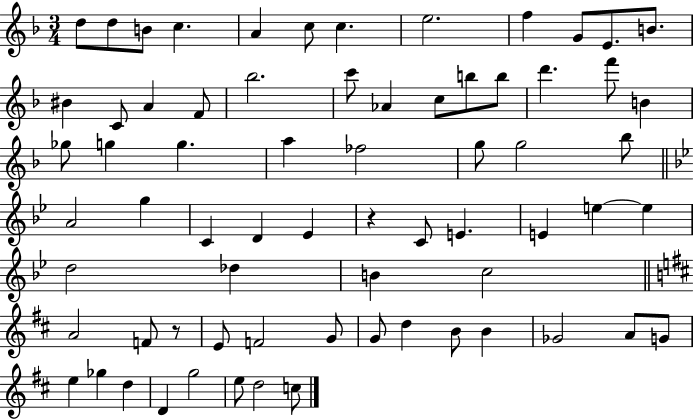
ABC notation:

X:1
T:
M:3/4
L:1/8
K:F
d d =B c3 | A2 c c3 | e6 | f2 G E3/2 =B3/2 |
^B2 C A2 F | b6 | c' _A2 c =b =b | d'3 f' =B2 |
_g =g2 =g3 | a2 _f4 | g g4 b ||
K:Bb
A4 g2 | C2 D2 E2 | z2 C =E3 | =E2 =e2- =e2 |
d4 _d2 | =B2 c4 ||
K:D
A4 =F z | E =F4 G | G d2 B B2 | _G4 A =G |
e2 _g2 d2 | D2 g4 | e d4 =c |]